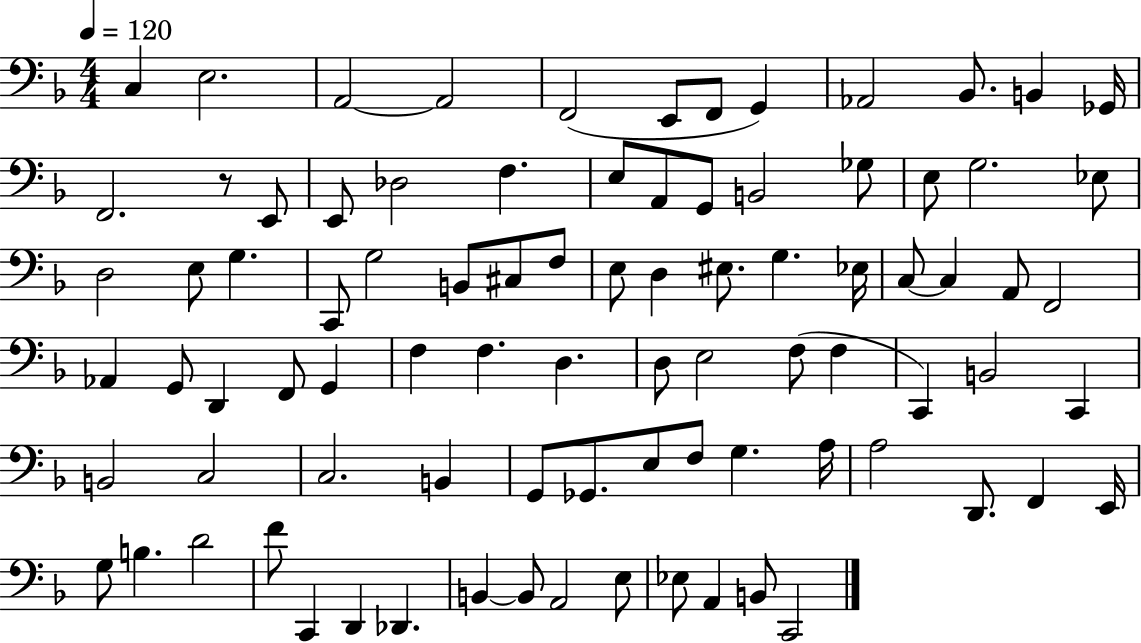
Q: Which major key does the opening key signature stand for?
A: F major